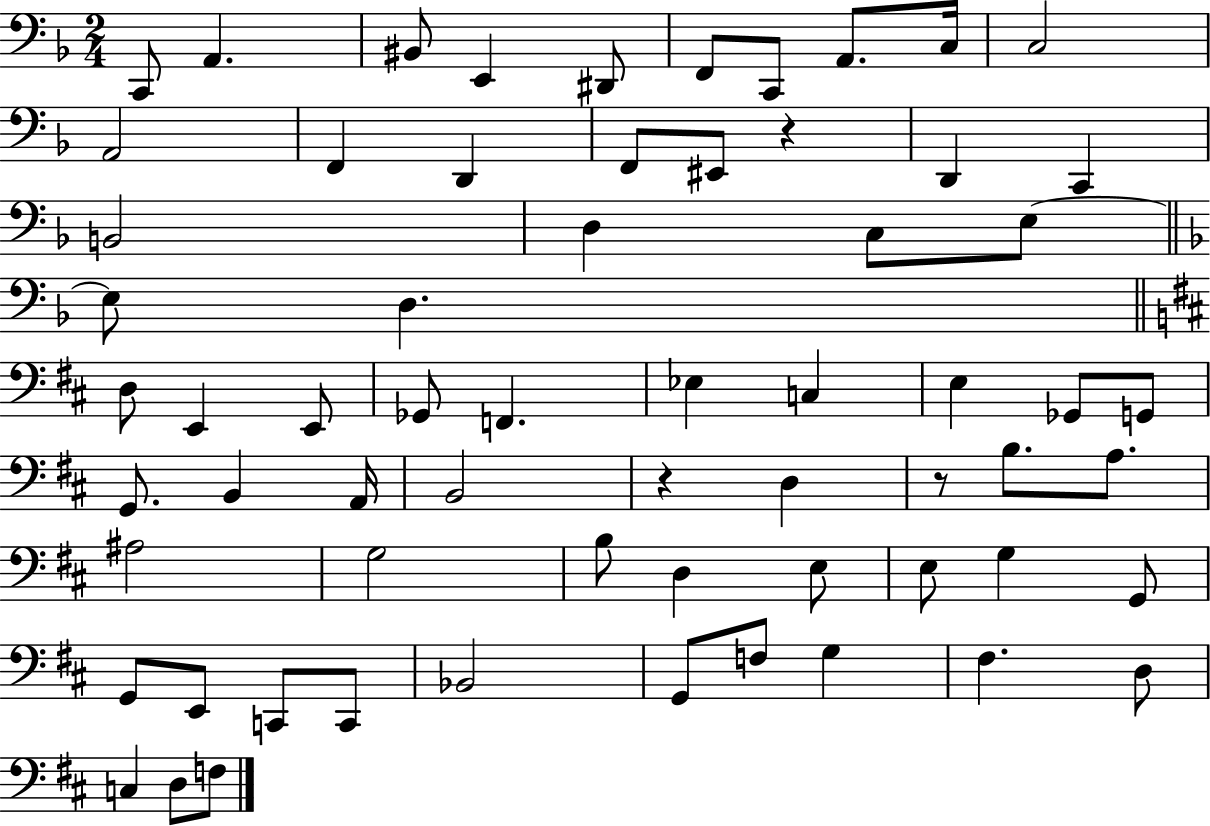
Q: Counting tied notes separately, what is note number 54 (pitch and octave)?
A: G2